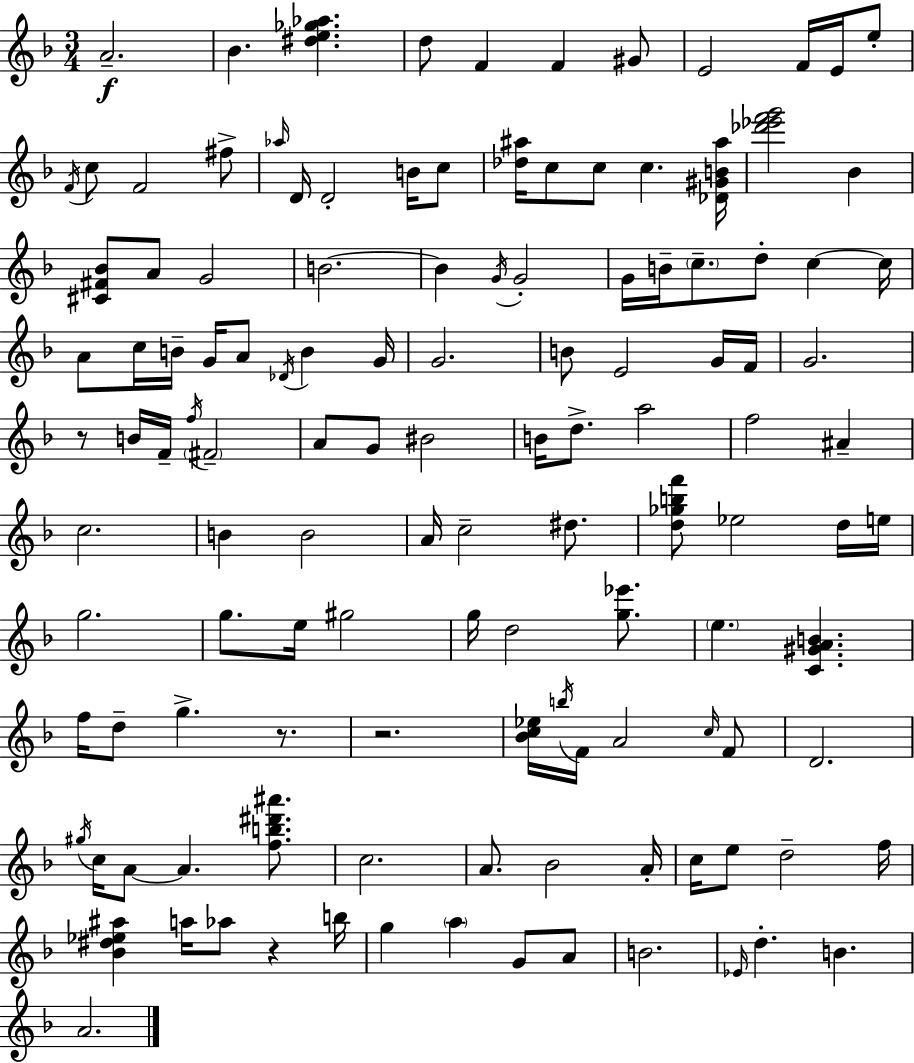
X:1
T:
M:3/4
L:1/8
K:F
!f!!tenuto!A6 | B3 [^de_g_a]3 | d F2 F2 ^G | E4 F/2 E/2 .e |
{/F/2} c F4 !accent!^f | {_a/2} D/2 .D4 =B/2 c | [_d^a]/2 c c c3 [_D^G=B^a]/2 | [_d'_e'f'g']4 B2 |
[^C^FB] A G4 | =B6- | =B2 {/G/2} .G4 | G/2 !tenuto!=B/2 !tenuto!c3/2 .d c2- c/2 |
A c/2 !tenuto!=B/2 G/2 A {/_D/2} =B2 G/2 | G6 | =B E4 G/2 F/2 | G6 |
z =B/2 !tenuto!F/2 {/f/2} !tenuto!^F4 | A G ^B4 | =B/2 !accent!d3/2 a4 | f4 !tenuto!^A2 |
c6 | =B2 =B4 | A/2 !tenuto!c4 ^d3/2 | [d_g=bf'] _e4 d/2 =e/2 |
g6 | g3/2 e/2 ^g4 | g/2 d4 [g_e']3/2 | e3 [C^GA=B]3 |
f/2 !tenuto!d !accent!g3 z3/2 | z6 | [Bc_e]/2 {/=b/2} F/2 A4 {c/2} F | D6 |
{/^g/2} c/2 A- A3 [f=b^d'^a']3/2 | c6 | A3/2 B4 .A/2 | c/2 e !tenuto!d4 f/2 |
[B^d_e^a]2 =a/2 _a z2 =b/2 | g2 a2 G A | =B6 | {_E/2} .d3 =B3 |
A6 |]